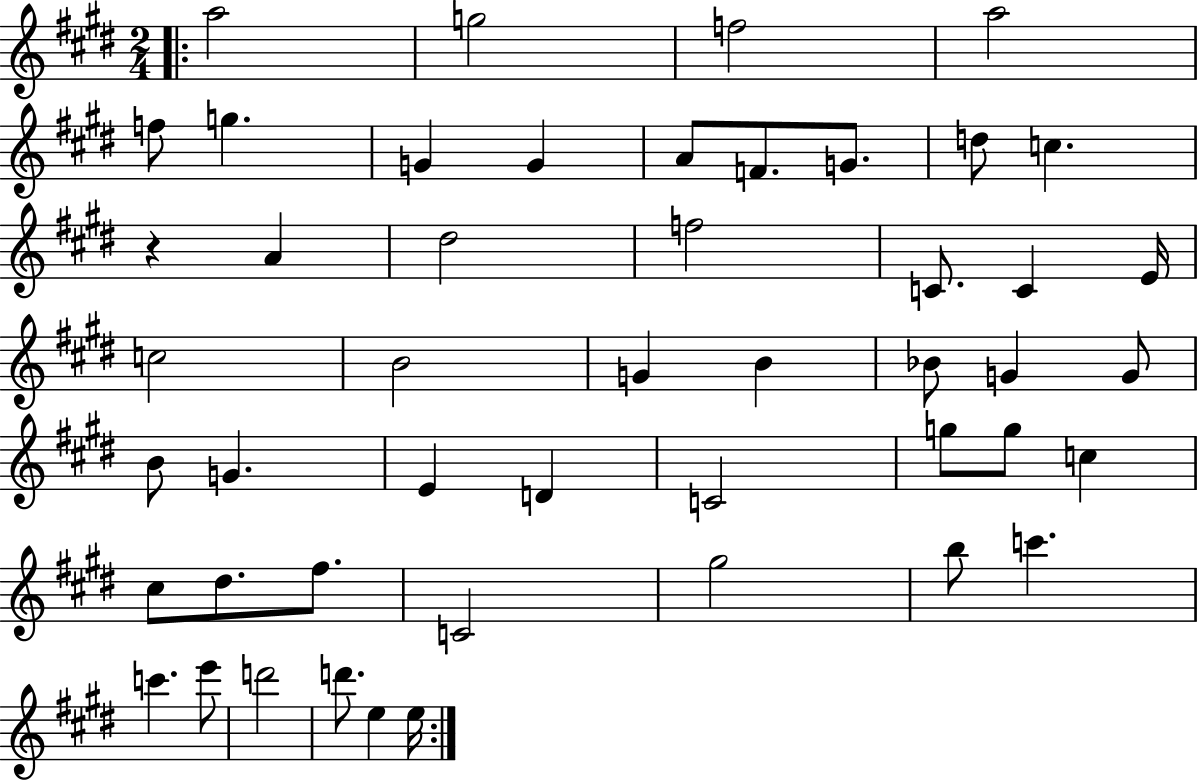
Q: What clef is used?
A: treble